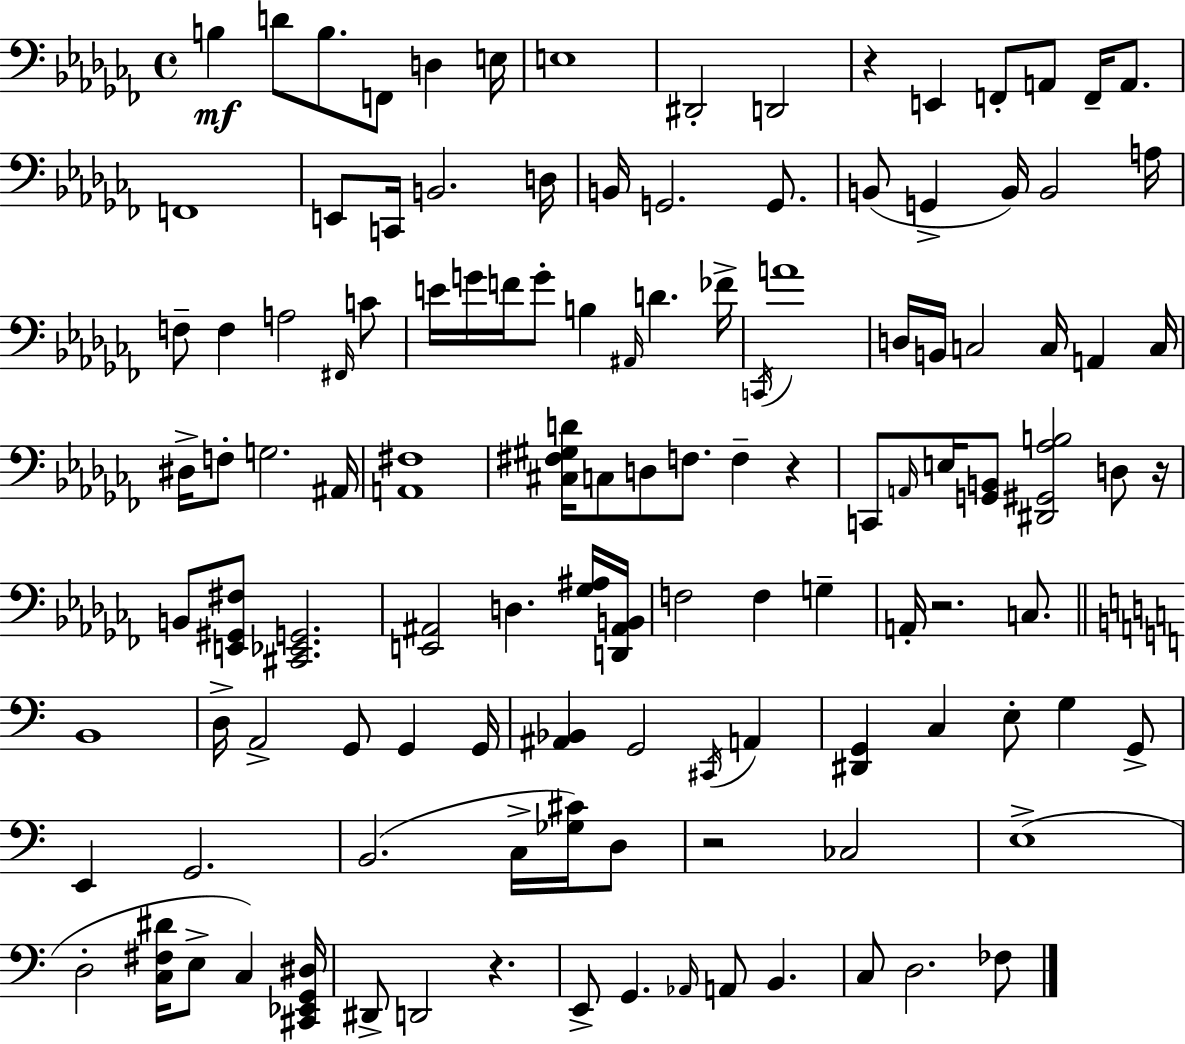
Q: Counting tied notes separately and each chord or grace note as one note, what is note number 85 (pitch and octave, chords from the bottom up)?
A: C#2